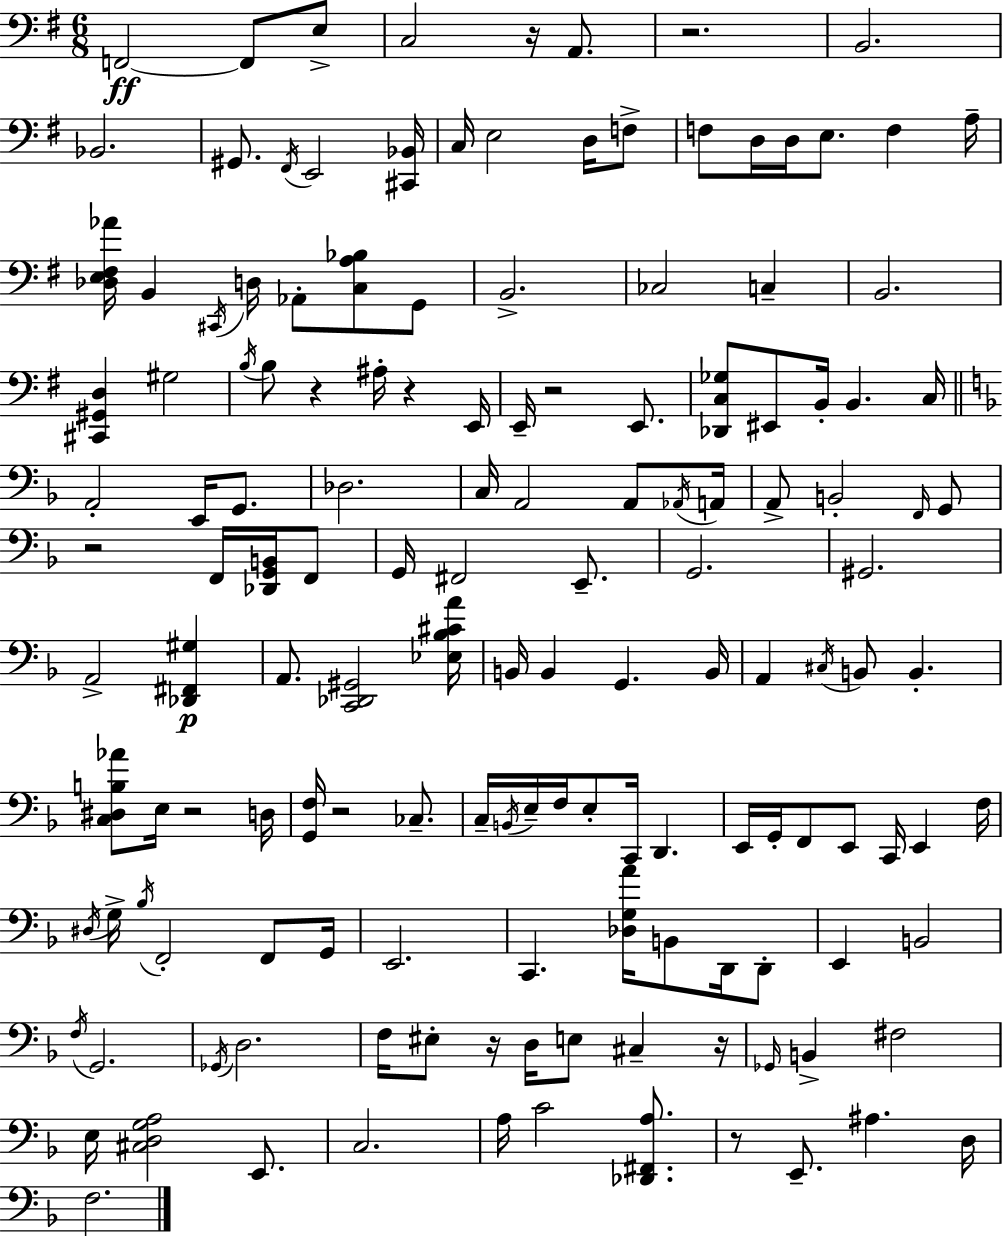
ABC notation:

X:1
T:
M:6/8
L:1/8
K:Em clef=bass
!ff!=F,,4- =F,, !accent!E, | C,4 z/2 A,,3/2 | z6 | B,,6 |
_B,,6 | ^G,,3/2 {/F,,/2} E,,4 [^C,,_B,,]/2 | C,/2 E,4 D,/2 !accent!=F, | =F, D,/2 D,/2 E,3/2 =F,2 !tenuto!A,/2 |
[_D,E,F,_A]/2 B,,2 {/^C,,/2} =D,/2 ._A,, [=C,=A,_B,] G,, | !accent!B,,6 | _C,4 !tenuto!=C,2 | B,,6 |
[^C,,^G,,D,]2 ^G,4 | {/B,/2} B, z2 .^A,/2 z2 E,,/2 | !tenuto!E,,/2 z4 E,,3/2 | [_D,,C,_G,] ^E,, .B,,/2 B,,3 C,/2 ||
K:Dm clef=bass
.A,,4 E,,/2 G,,3/2 | _D,6 | C,/2 A,,4 A,, {/_A,,/2} =A,,/2 | !accent!A,, .=B,,4 {F,,/2} G,, |
z4 F,,/2 [_D,,G,,=B,,]/2 F,, | G,,/2 ^F,,4 !tenuto!E,,3/2 | G,,6 | ^G,,6 |
!accent!A,,4 !p![_D,,^F,,^G,]2 | A,,3/2 [C,,_D,,^G,,]4 [_E,B,^CA]/2 | =B,,/2 =B,,2 G,,3 =B,,/2 | A,,2 {/^C,/2} =B,, .=B,,3 |
[C,^D,=B,_A] E,/2 z4 =D,/2 | [G,,F,]/2 z4 !tenuto!_C,3/2 | !tenuto!C,/2 {/=B,,/2} !tenuto!E,/2 F,/2 .E, C,,/2 D,,3 | E,,/2 .G,,/2 F,, E,, C,,/2 E,,2 F,/2 |
{/^D,/2} !accent!G,/2 {/B,/2} .F,,4 F,, G,,/2 | E,,6 | C,,3 [_D,G,A]/2 =B,, =D,,/2 .=D,, | E,,2 =B,,4 |
{/F,/2} G,,6 | {/_G,,/2} D,6 | F,/2 .^E, z/2 D,/2 =E, !tenuto!^C,2 z/2 | {_G,,/2} !accent!=B,,2 ^F,4 |
E,/2 [^C,D,G,A,]4 E,,3/2 | C,6 | A,/2 C4 [_D,,^F,,A,]3/2 | z !tenuto!E,,3/2 ^A,3 D,/2 |
F,6 |]